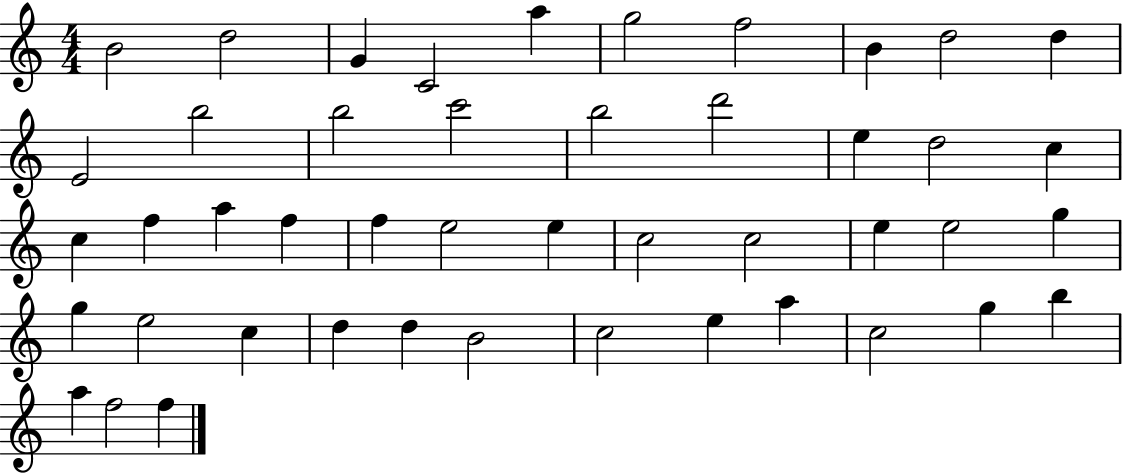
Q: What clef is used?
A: treble